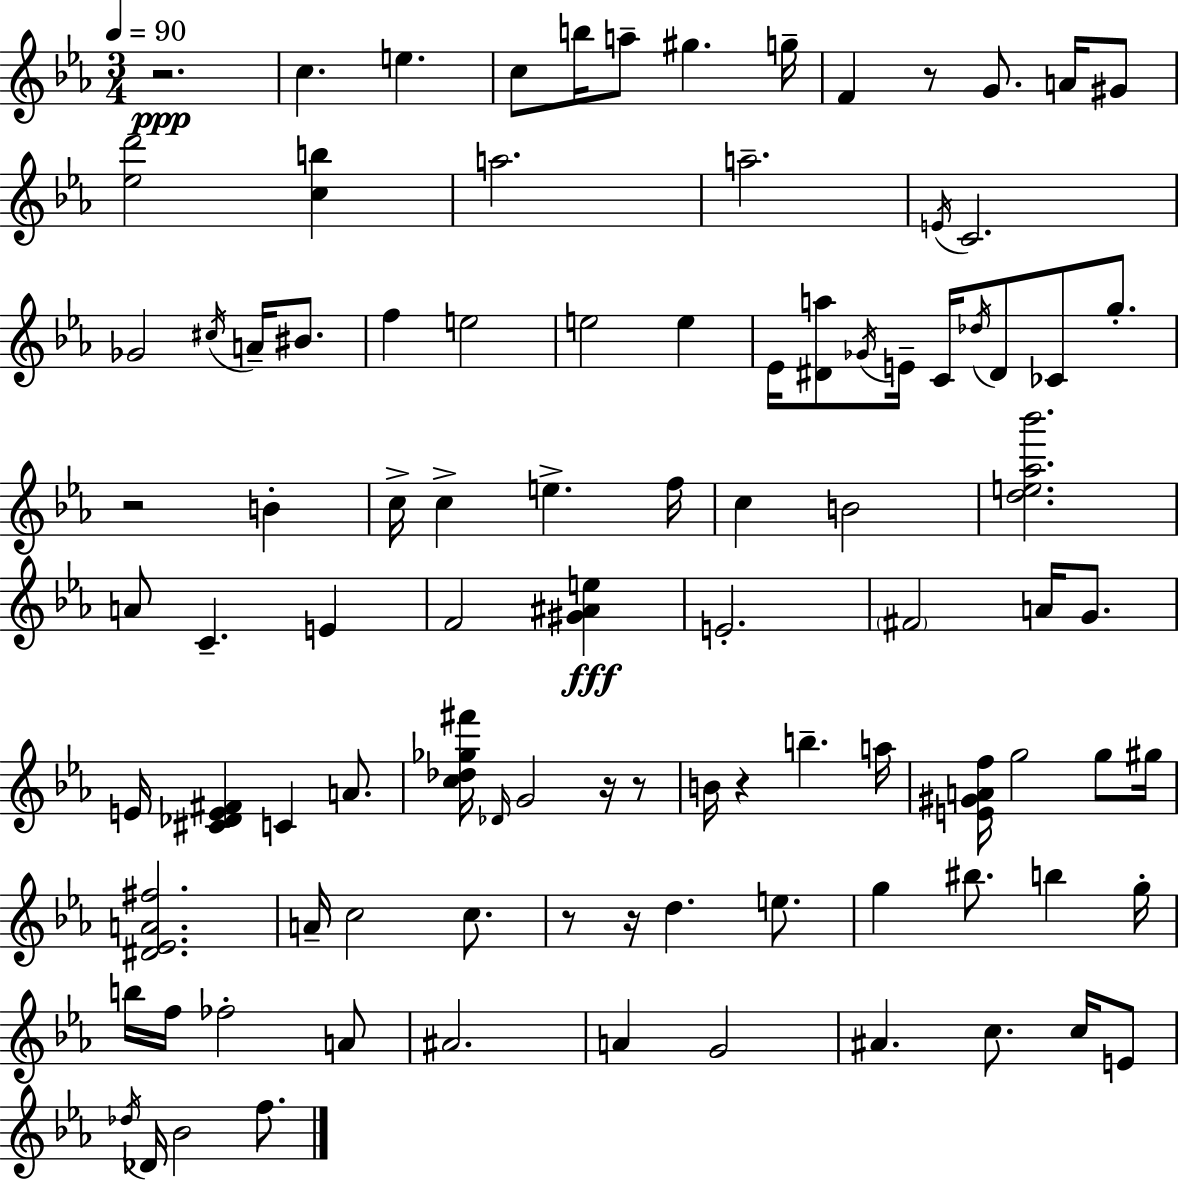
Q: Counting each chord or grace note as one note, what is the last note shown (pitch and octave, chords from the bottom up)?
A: F5